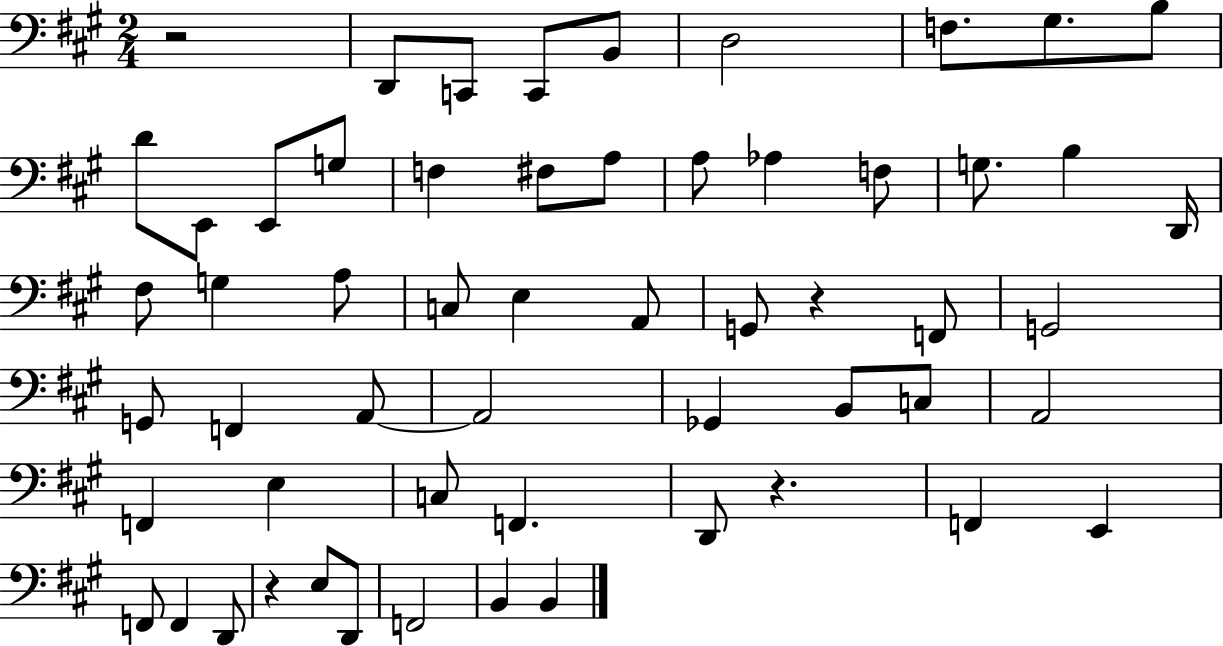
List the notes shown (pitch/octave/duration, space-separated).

R/h D2/e C2/e C2/e B2/e D3/h F3/e. G#3/e. B3/e D4/e E2/e E2/e G3/e F3/q F#3/e A3/e A3/e Ab3/q F3/e G3/e. B3/q D2/s F#3/e G3/q A3/e C3/e E3/q A2/e G2/e R/q F2/e G2/h G2/e F2/q A2/e A2/h Gb2/q B2/e C3/e A2/h F2/q E3/q C3/e F2/q. D2/e R/q. F2/q E2/q F2/e F2/q D2/e R/q E3/e D2/e F2/h B2/q B2/q